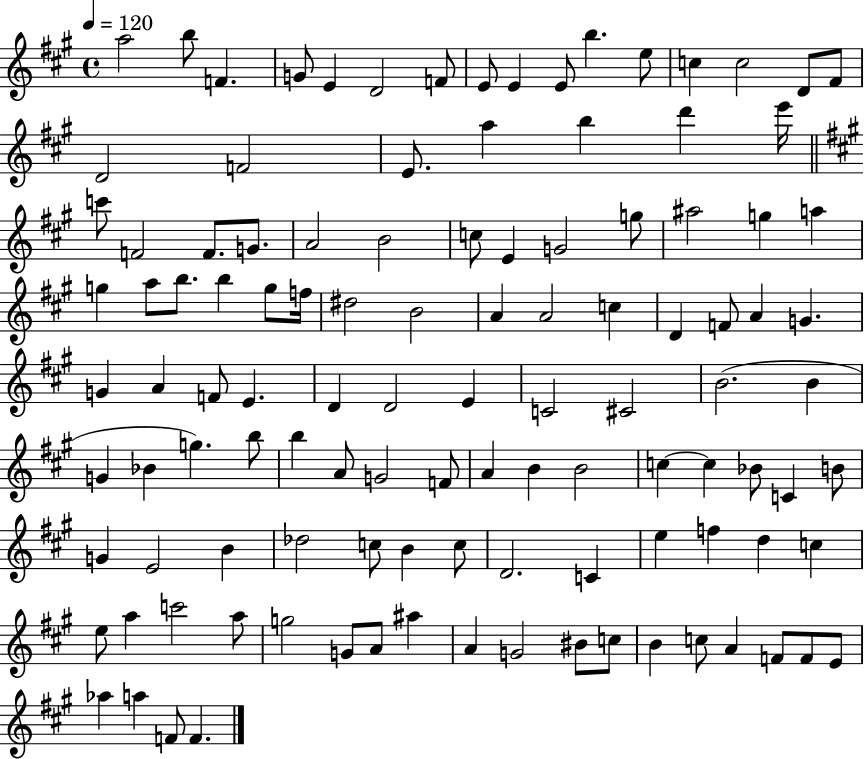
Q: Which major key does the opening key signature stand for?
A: A major